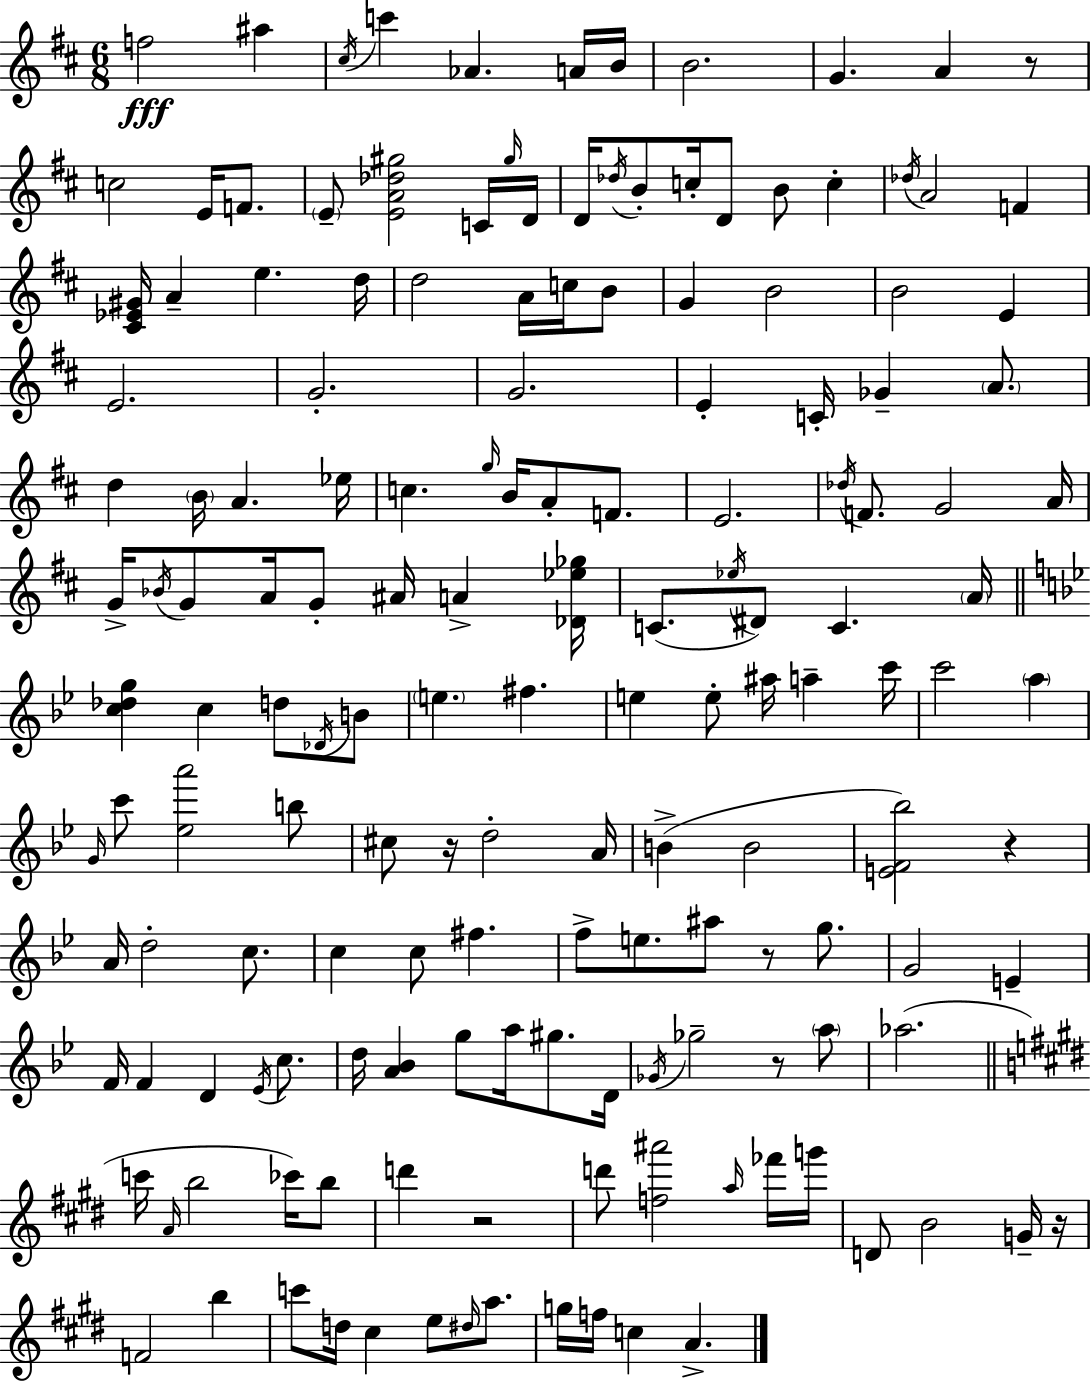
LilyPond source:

{
  \clef treble
  \numericTimeSignature
  \time 6/8
  \key d \major
  f''2\fff ais''4 | \acciaccatura { cis''16 } c'''4 aes'4. a'16 b'16 | b'2. | g'4. a'4 r8 | \break c''2 e'16 f'8. | \parenthesize e'8-- <e' a' des'' gis''>2 c'16 \grace { gis''16 } d'16 | d'16 \acciaccatura { des''16 } b'8-. c''16-. d'8 b'8 c''4-. | \acciaccatura { des''16 } a'2 f'4 | \break <cis' ees' gis'>16 a'4-- e''4. d''16 | d''2 a'16 c''16 b'8 | g'4 b'2 | b'2 e'4 | \break e'2. | g'2.-. | g'2. | e'4-. c'16-. ges'4-- \parenthesize a'8. | \break d''4 \parenthesize b'16 a'4. ees''16 | c''4. \grace { g''16 } b'16 a'8-. f'8. | e'2. | \acciaccatura { des''16 } f'8. g'2 a'16 | \break g'16-> \acciaccatura { bes'16 } g'8 a'16 g'8-. ais'16 a'4-> <des' ees'' ges''>16 | c'8.( \acciaccatura { ees''16 } dis'8) c'4. \parenthesize a'16 | \bar "||" \break \key g \minor <c'' des'' g''>4 c''4 d''8 \acciaccatura { des'16 } b'8 | \parenthesize e''4. fis''4. | e''4 e''8-. ais''16 a''4-- c'''16 | c'''2 \parenthesize a''4 | \break \grace { g'16 } c'''8 <ees'' a'''>2 b''8 | cis''8 r16 d''2-. a'16 | b'4->( b'2 | <e' f' bes''>2) r4 | \break a'16 d''2-. c''8. | c''4 c''8 fis''4. | f''8-> e''8. ais''8 r8 g''8. | g'2 e'4-- | \break f'16 f'4 d'4 \acciaccatura { ees'16 } c''8. | d''16 <a' bes'>4 g''8 a''16 gis''8. d'16 | \acciaccatura { ges'16 } ges''2-- r8 \parenthesize a''8 | aes''2.( | \break \bar "||" \break \key e \major c'''16 \grace { a'16 } b''2 ces'''16) b''8 | d'''4 r2 | d'''8 <f'' ais'''>2 \grace { a''16 } fes'''16 g'''16 | d'8 b'2 g'16-- r16 | \break f'2 b''4 | c'''8 d''16 cis''4 e''8 \grace { dis''16 } a''8. | g''16 f''16 c''4 a'4.-> | \bar "|."
}